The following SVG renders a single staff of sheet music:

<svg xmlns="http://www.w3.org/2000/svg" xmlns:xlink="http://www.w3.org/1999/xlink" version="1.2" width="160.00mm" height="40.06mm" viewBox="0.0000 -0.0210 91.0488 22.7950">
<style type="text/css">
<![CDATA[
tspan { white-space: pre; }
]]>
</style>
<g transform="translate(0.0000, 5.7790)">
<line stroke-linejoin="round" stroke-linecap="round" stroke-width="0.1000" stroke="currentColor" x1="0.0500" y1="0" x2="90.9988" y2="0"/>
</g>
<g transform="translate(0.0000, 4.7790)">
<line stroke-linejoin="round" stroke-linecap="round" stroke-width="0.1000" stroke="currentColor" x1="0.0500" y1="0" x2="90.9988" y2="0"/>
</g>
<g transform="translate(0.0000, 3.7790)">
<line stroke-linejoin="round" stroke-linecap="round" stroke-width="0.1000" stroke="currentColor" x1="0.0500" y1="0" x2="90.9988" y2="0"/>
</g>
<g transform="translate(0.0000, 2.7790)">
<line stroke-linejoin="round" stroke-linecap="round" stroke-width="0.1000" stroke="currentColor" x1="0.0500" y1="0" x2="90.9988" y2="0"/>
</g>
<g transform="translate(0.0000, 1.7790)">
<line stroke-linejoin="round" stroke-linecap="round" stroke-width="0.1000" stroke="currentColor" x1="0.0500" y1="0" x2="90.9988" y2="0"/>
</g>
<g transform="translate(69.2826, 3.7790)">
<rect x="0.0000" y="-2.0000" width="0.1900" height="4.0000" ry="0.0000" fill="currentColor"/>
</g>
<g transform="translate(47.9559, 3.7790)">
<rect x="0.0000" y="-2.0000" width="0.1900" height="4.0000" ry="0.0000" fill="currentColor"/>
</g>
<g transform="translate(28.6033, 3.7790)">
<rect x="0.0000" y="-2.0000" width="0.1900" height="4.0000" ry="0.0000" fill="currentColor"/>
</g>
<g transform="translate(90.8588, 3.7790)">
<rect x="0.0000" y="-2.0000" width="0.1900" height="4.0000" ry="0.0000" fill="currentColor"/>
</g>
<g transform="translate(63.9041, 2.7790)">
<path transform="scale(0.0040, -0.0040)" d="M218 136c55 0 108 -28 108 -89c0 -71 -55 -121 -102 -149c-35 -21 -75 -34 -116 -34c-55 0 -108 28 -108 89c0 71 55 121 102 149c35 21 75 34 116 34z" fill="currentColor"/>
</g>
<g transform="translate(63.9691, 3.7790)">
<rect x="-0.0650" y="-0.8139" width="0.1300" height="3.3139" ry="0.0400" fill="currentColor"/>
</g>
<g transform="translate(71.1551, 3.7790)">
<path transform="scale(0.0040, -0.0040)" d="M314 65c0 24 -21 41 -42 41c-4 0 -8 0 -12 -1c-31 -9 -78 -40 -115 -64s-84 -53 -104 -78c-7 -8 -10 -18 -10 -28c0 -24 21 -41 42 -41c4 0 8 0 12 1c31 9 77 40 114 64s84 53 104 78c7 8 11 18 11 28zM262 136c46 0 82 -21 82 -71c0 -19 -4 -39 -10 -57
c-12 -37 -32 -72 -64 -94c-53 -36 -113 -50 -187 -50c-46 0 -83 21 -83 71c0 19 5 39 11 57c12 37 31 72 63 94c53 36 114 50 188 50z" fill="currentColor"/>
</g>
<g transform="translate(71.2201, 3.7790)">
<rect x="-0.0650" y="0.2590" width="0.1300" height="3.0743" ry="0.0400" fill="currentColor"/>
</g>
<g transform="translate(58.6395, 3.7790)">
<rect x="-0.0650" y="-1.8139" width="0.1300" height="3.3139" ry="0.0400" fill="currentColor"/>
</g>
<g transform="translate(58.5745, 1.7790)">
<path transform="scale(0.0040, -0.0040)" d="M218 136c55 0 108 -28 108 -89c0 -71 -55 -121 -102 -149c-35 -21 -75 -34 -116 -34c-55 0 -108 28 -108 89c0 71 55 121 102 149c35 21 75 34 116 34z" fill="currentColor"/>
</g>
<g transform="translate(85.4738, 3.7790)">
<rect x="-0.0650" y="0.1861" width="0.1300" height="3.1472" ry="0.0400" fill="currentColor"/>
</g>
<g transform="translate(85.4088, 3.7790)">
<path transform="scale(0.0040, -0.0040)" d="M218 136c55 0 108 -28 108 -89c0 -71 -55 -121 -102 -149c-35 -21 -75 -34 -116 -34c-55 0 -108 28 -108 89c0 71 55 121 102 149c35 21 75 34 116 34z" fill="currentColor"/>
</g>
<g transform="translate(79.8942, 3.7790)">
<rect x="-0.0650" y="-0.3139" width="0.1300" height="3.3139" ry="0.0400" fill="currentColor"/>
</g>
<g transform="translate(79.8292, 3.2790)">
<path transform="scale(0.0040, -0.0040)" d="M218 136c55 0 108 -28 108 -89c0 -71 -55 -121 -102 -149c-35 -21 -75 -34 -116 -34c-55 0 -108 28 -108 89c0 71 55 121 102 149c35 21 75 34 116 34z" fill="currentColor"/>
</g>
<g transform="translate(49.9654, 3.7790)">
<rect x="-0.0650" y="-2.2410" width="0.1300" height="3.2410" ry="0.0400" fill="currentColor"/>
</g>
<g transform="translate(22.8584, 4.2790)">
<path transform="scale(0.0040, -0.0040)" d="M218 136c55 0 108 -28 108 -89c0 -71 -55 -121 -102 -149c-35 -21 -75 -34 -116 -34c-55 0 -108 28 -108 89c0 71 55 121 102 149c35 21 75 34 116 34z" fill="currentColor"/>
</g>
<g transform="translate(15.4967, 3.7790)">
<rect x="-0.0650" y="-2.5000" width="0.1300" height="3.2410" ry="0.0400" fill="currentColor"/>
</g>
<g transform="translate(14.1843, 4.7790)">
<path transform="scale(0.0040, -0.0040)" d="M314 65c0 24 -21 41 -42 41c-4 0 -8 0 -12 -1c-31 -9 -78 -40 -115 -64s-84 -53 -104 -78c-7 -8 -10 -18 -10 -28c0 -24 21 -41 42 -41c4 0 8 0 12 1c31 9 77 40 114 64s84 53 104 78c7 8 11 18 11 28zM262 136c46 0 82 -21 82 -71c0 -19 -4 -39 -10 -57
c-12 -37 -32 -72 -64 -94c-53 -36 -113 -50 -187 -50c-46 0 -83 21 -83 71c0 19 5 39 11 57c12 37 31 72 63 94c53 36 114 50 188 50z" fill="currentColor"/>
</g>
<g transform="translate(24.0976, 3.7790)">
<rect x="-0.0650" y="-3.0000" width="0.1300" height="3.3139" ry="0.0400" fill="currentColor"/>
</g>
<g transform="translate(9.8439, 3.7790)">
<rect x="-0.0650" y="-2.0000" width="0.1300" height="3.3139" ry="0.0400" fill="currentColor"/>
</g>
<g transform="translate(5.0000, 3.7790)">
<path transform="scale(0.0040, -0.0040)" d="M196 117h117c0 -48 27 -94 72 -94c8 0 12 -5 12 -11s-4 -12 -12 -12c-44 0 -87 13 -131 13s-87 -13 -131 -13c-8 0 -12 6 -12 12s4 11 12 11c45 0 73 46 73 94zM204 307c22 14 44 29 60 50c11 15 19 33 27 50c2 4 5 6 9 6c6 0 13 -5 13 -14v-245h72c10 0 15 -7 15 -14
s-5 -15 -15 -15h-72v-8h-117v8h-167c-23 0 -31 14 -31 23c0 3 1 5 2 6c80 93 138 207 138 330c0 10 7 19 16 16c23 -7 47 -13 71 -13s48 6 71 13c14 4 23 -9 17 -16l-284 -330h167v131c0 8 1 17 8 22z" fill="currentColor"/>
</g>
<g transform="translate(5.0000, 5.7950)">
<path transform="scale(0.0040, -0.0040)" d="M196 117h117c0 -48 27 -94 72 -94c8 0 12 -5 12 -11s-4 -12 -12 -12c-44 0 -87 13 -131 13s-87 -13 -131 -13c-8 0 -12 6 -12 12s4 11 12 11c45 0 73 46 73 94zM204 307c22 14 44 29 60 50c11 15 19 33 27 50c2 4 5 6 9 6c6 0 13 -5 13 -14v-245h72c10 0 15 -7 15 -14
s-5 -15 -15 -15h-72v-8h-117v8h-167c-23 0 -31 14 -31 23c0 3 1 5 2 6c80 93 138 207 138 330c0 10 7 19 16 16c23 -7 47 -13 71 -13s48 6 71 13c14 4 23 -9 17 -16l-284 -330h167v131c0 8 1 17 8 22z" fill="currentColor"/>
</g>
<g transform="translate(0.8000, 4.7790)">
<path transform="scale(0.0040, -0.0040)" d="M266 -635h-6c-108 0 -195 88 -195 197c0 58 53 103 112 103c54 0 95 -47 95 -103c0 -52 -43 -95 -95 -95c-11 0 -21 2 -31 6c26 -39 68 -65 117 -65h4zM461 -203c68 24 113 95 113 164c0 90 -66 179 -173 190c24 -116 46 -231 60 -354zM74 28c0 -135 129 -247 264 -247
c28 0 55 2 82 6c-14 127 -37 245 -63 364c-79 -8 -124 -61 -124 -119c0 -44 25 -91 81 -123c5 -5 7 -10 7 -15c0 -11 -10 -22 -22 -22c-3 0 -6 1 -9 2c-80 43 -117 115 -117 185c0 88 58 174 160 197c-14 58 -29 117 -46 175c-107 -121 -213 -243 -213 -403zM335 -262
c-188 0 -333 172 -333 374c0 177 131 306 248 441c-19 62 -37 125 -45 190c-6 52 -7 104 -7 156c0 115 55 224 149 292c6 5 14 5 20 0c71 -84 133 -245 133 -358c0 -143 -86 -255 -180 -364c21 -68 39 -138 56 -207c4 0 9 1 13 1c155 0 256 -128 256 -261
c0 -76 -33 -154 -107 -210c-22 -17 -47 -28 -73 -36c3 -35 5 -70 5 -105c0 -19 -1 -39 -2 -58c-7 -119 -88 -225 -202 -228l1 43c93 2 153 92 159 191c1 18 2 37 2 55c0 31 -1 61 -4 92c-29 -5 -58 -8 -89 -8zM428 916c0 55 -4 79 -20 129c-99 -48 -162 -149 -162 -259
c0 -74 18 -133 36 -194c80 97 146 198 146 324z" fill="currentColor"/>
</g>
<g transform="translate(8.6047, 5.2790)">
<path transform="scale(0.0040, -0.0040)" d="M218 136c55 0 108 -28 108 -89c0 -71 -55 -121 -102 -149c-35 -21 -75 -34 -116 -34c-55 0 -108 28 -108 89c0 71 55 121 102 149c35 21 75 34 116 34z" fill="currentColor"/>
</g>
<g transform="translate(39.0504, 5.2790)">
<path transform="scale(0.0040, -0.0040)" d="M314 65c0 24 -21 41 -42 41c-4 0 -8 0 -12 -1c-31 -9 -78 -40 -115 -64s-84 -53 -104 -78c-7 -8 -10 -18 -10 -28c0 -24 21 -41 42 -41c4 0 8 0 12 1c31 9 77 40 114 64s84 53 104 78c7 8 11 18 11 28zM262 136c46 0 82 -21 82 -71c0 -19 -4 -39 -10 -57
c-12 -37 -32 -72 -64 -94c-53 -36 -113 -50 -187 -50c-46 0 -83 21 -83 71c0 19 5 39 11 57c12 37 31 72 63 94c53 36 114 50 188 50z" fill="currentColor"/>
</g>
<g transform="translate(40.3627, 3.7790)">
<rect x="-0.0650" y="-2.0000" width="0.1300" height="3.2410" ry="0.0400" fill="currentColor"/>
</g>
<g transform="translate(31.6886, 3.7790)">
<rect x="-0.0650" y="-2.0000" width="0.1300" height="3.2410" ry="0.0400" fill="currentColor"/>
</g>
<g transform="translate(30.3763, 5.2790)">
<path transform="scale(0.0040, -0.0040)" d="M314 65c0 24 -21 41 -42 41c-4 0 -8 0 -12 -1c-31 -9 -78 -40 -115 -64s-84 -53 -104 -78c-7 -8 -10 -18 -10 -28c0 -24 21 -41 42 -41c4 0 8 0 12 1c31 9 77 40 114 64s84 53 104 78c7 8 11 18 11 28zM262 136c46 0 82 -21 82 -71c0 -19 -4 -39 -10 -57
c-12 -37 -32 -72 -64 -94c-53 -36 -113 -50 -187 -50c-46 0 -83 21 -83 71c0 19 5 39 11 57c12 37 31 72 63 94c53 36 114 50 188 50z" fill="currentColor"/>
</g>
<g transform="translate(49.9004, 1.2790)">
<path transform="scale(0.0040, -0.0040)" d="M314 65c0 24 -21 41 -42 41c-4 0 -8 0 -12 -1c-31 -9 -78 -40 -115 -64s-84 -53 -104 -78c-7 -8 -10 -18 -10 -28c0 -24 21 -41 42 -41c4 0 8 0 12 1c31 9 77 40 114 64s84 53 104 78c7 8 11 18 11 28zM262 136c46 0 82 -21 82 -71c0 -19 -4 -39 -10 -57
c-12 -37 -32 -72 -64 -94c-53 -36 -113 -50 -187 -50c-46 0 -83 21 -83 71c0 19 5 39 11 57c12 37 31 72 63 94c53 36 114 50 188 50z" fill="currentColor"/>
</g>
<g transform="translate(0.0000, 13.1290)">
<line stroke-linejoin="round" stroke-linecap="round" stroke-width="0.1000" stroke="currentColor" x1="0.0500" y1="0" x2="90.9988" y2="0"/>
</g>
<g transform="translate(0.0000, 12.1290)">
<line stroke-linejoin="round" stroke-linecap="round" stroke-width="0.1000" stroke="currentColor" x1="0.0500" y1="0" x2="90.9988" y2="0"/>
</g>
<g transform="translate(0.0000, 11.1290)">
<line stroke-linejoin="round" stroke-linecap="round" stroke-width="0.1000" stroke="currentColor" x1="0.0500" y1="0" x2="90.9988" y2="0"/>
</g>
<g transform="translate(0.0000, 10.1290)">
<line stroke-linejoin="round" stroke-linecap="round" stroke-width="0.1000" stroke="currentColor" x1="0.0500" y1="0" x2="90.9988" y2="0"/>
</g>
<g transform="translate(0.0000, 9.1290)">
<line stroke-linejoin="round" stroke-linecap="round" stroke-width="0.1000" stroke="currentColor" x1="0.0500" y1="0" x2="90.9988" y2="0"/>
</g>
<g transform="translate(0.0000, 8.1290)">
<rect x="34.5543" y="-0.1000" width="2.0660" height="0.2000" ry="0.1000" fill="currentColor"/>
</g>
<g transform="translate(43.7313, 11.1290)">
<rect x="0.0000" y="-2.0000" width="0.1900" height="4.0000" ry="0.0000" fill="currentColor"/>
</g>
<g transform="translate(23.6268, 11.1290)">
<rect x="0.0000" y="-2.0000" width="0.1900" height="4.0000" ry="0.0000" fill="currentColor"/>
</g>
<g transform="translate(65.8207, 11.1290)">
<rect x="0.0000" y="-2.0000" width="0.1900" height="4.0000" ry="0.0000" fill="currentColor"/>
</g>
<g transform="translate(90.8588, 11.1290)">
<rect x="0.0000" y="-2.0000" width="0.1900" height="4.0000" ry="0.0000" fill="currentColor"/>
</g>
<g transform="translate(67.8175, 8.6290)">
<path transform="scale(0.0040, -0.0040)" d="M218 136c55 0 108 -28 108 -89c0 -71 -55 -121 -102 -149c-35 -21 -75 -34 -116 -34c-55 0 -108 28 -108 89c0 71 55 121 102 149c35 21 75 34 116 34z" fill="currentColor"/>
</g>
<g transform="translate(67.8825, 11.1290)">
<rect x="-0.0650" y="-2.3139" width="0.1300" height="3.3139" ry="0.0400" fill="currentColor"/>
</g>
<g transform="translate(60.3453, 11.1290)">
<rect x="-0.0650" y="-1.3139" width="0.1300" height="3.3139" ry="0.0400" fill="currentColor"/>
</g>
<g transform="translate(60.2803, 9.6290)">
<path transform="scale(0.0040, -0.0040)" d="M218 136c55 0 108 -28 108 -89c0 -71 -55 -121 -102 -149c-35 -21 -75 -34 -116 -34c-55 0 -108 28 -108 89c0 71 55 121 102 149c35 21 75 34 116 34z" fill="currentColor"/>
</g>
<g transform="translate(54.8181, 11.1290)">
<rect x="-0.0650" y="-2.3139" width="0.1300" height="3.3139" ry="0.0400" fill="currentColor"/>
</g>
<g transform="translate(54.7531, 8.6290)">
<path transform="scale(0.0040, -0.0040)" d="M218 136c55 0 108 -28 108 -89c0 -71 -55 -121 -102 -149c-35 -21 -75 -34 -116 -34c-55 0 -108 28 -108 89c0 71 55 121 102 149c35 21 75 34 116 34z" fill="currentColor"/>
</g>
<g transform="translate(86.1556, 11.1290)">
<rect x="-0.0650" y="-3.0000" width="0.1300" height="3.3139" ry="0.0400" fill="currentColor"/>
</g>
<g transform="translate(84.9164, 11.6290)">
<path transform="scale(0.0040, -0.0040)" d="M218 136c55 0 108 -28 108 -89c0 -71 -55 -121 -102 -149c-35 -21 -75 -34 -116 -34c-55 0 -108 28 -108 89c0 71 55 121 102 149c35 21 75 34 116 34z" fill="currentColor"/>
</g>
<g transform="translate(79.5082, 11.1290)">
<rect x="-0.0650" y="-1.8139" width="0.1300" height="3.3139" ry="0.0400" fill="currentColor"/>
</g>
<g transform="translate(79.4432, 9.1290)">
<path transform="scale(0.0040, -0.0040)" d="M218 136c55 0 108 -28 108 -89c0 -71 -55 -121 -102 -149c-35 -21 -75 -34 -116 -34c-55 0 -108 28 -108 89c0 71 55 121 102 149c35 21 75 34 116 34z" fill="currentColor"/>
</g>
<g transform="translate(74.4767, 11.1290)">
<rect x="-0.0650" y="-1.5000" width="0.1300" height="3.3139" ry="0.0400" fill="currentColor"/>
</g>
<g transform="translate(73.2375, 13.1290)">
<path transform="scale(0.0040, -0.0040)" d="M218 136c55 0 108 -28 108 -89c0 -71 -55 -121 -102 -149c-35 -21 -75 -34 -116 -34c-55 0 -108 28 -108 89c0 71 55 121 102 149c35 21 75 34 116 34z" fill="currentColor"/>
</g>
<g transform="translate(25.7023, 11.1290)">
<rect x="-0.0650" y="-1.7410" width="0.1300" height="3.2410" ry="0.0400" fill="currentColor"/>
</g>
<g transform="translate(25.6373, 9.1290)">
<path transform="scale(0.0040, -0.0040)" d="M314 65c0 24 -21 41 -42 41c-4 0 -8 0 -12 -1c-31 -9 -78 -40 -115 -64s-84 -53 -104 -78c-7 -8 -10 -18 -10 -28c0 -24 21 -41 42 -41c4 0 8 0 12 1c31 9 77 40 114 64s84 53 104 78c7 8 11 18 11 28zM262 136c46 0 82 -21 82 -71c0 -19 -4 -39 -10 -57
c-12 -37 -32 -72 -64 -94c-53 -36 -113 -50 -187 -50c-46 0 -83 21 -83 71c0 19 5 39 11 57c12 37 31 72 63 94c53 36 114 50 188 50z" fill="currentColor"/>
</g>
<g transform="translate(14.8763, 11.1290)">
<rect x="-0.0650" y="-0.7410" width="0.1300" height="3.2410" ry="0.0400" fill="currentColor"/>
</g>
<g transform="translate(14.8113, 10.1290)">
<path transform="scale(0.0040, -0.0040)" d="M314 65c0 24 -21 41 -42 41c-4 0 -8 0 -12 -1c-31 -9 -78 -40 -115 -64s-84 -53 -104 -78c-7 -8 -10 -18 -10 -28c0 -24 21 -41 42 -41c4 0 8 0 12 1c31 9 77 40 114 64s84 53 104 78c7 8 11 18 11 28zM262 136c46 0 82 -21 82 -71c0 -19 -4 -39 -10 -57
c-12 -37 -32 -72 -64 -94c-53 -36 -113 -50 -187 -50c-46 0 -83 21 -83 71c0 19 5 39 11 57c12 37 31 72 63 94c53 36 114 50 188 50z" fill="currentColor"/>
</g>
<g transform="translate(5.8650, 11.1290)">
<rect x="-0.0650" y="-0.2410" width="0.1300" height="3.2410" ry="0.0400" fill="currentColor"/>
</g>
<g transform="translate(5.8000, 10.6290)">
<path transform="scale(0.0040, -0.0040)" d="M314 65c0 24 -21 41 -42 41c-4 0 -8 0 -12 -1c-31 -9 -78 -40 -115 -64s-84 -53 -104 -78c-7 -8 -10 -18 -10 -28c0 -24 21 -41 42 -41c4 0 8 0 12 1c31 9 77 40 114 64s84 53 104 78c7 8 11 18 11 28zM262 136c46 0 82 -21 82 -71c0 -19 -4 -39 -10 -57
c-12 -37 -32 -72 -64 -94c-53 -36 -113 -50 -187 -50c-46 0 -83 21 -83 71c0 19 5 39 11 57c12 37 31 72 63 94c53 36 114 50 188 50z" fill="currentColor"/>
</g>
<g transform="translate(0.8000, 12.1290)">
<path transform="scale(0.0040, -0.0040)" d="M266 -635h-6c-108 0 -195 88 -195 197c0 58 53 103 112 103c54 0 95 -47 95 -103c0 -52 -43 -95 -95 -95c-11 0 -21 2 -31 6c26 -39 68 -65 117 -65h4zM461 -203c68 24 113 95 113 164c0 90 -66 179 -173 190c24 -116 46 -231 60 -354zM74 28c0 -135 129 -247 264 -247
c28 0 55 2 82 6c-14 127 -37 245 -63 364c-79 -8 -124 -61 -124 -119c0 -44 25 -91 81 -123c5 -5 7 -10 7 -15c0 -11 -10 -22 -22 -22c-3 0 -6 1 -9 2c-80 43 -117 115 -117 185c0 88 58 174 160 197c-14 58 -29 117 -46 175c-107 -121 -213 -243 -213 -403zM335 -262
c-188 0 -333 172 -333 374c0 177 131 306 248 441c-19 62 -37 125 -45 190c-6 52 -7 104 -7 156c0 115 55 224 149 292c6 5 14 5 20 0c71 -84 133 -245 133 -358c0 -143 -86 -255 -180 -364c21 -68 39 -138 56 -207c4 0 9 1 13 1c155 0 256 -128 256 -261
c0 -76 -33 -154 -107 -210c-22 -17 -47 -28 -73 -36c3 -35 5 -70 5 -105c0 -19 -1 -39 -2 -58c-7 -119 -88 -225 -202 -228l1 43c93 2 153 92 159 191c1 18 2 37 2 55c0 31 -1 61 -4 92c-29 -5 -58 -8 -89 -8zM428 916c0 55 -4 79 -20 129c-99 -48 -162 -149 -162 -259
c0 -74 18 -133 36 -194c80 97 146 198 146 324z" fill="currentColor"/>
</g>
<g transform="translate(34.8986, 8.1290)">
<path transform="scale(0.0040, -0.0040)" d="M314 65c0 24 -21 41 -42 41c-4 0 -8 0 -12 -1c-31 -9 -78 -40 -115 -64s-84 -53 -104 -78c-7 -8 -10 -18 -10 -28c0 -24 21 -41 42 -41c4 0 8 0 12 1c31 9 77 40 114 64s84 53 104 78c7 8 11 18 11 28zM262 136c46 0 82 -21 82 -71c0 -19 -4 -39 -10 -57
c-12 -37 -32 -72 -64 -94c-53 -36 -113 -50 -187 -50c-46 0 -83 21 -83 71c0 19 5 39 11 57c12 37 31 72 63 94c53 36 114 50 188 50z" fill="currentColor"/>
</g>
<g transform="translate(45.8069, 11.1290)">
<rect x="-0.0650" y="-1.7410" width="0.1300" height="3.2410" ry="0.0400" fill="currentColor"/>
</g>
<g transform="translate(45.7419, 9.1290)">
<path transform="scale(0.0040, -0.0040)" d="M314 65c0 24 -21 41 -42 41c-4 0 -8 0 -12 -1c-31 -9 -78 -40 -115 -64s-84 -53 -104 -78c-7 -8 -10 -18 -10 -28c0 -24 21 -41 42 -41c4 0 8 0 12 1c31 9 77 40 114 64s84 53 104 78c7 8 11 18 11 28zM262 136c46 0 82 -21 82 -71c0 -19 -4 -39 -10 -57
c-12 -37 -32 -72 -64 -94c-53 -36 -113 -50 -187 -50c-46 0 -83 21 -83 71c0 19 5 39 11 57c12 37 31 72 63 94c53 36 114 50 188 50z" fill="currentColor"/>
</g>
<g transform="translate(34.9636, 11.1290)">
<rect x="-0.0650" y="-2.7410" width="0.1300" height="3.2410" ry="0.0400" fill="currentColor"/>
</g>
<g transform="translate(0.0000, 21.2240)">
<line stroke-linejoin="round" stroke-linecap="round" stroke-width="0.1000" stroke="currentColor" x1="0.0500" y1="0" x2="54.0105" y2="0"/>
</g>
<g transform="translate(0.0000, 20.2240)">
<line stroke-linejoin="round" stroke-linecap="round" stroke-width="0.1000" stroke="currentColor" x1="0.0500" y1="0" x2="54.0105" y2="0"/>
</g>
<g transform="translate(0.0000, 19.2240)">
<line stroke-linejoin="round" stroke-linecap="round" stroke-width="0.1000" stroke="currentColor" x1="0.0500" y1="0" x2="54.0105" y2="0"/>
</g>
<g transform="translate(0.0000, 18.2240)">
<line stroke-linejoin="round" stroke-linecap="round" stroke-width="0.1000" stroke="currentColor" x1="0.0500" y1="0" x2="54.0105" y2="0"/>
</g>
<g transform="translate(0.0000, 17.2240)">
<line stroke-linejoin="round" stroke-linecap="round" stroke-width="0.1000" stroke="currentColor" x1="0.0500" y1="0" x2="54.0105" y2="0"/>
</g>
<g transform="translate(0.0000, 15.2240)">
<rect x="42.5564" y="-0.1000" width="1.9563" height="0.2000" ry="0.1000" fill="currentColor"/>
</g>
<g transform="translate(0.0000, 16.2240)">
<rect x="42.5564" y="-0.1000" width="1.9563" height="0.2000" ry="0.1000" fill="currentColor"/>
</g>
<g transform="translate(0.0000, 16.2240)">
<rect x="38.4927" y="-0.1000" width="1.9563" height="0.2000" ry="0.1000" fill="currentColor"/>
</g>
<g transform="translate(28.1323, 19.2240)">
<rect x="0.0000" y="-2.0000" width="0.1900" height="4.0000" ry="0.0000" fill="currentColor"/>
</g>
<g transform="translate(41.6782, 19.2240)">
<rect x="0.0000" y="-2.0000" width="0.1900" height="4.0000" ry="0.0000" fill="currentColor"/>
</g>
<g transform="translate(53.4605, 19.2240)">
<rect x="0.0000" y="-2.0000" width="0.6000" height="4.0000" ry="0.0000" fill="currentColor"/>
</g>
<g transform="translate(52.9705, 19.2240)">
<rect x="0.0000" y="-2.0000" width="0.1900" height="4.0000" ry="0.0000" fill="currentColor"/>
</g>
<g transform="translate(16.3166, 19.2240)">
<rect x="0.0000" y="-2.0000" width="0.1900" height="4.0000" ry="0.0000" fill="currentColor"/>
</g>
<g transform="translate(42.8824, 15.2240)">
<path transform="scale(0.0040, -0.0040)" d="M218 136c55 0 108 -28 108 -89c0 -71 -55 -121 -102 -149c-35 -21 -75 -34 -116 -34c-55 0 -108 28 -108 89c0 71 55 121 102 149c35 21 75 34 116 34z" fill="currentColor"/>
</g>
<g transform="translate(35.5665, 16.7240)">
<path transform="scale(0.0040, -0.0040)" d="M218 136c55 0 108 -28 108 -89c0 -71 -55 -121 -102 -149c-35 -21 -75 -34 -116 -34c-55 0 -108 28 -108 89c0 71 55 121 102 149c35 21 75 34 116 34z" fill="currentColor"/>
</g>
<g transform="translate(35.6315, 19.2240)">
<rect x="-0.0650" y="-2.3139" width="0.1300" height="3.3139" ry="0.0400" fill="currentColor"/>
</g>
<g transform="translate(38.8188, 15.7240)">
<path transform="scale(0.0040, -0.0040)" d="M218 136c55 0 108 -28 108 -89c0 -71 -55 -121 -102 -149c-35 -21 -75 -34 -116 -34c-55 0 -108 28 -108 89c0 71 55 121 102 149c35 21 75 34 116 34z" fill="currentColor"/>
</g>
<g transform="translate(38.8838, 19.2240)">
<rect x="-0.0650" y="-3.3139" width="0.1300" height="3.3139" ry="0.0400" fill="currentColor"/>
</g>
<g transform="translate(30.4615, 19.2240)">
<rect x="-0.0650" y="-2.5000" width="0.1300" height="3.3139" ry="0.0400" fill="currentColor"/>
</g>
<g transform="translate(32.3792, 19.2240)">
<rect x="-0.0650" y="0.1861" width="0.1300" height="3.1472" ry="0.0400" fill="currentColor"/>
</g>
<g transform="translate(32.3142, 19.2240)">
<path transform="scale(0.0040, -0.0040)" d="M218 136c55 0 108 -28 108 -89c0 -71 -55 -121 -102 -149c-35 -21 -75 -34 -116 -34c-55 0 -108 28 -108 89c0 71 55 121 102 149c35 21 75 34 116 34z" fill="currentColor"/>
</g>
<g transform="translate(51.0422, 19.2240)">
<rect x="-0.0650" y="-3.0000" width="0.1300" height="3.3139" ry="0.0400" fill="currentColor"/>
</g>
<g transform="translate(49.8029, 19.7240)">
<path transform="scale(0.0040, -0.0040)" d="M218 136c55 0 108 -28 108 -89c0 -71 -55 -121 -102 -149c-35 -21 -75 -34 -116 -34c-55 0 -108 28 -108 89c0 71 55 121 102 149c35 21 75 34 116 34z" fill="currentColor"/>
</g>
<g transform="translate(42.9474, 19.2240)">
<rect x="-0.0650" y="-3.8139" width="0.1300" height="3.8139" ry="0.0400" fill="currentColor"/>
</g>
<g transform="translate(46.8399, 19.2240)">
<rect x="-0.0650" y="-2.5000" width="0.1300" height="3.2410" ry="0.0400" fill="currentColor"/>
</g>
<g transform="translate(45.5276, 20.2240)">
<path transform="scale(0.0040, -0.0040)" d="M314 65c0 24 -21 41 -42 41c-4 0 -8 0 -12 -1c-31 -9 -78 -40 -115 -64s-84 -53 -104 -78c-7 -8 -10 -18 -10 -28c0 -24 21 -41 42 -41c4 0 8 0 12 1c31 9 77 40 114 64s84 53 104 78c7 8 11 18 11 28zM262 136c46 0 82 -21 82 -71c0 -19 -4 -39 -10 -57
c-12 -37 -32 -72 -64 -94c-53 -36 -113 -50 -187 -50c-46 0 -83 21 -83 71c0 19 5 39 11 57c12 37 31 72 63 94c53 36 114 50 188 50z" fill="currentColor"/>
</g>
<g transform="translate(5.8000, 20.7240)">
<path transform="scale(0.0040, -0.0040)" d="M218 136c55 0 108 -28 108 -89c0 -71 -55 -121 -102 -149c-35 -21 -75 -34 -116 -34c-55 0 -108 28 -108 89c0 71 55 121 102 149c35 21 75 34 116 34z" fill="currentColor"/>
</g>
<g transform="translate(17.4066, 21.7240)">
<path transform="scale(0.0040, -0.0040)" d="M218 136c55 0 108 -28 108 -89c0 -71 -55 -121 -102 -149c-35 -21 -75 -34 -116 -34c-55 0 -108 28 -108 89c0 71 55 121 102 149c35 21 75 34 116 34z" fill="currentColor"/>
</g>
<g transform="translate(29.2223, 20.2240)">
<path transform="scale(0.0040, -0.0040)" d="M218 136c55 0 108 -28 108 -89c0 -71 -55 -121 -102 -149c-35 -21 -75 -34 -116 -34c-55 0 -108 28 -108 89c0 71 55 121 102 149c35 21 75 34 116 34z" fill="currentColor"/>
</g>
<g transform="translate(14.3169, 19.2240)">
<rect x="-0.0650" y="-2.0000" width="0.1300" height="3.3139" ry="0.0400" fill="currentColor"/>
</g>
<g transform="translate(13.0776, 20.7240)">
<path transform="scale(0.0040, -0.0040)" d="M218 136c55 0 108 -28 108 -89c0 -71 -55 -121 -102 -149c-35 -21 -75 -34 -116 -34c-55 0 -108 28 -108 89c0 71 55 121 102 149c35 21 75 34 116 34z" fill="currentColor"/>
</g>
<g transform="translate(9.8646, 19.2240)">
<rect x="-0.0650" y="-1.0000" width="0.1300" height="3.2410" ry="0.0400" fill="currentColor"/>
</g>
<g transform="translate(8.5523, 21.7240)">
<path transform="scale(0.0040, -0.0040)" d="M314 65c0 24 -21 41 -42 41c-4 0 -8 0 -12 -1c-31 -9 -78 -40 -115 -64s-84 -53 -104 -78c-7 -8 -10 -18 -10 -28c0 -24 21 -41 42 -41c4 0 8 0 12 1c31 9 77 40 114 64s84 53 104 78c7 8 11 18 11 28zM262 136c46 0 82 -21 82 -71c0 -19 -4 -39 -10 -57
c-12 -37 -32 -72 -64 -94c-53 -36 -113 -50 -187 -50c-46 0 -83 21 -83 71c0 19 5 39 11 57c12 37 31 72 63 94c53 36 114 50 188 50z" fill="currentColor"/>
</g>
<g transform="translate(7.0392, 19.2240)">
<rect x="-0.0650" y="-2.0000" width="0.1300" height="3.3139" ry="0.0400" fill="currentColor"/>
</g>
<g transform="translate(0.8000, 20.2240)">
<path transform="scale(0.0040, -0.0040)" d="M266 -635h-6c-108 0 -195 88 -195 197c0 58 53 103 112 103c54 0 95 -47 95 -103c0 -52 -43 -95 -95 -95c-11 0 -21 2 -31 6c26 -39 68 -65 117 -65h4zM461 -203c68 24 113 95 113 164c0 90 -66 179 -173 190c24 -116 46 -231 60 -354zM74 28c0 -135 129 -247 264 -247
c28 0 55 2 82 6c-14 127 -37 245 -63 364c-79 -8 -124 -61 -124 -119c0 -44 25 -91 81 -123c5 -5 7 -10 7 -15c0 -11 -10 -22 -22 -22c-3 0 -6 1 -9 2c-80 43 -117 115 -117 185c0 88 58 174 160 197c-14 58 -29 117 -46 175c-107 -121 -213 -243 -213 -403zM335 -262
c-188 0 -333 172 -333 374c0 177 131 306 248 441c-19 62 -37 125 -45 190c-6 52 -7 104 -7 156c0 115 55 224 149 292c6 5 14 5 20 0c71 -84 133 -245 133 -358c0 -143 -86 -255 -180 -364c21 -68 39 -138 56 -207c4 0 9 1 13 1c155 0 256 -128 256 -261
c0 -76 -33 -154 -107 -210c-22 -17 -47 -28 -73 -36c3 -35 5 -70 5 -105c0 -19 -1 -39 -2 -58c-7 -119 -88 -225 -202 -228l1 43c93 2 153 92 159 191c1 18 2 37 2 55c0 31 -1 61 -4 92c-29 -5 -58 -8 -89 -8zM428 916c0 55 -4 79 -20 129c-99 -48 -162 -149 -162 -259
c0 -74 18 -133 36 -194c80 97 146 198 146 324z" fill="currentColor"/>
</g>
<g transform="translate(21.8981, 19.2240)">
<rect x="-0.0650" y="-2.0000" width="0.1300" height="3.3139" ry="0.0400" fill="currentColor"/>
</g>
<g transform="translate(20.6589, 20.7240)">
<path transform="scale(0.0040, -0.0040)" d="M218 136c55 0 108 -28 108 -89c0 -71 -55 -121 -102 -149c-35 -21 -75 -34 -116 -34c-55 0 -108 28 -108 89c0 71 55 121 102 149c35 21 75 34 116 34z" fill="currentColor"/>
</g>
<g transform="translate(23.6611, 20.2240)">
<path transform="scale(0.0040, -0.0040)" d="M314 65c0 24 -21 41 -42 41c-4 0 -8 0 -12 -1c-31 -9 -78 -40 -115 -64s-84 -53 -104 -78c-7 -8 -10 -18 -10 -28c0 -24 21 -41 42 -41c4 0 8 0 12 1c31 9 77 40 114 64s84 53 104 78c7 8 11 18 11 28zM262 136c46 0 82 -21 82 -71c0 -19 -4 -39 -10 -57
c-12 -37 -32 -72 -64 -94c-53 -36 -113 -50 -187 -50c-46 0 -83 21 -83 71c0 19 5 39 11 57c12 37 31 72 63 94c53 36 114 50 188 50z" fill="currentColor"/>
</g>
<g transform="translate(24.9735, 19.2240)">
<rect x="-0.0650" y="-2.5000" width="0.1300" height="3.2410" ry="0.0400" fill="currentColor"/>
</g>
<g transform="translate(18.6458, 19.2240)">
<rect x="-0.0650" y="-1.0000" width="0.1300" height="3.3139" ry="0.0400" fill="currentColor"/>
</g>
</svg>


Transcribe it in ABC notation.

X:1
T:
M:4/4
L:1/8
K:C
F2 G4 A2 | F4 F4 | g4 f2 d2 | B4 c2 B2 |
c4 d4 | f4 a4 | f4 g2 e2 | g2 E2 f2 A2 |
F2 D4 F2 | D2 F2 G4 | G2 B2 g2 b2 | c'2 G4 A2 |]